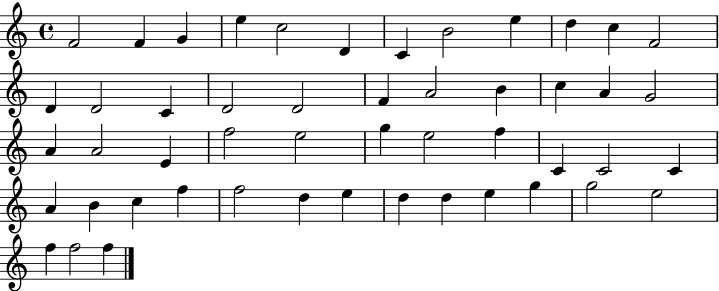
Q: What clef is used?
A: treble